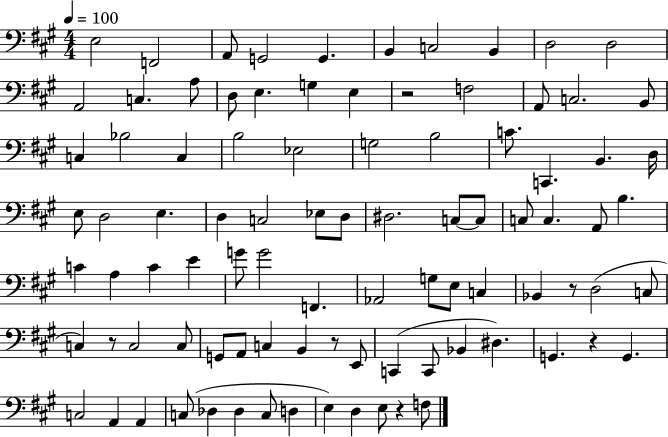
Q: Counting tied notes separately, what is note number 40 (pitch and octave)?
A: D#3